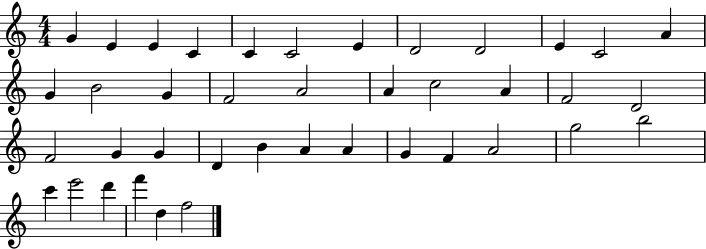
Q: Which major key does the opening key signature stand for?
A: C major